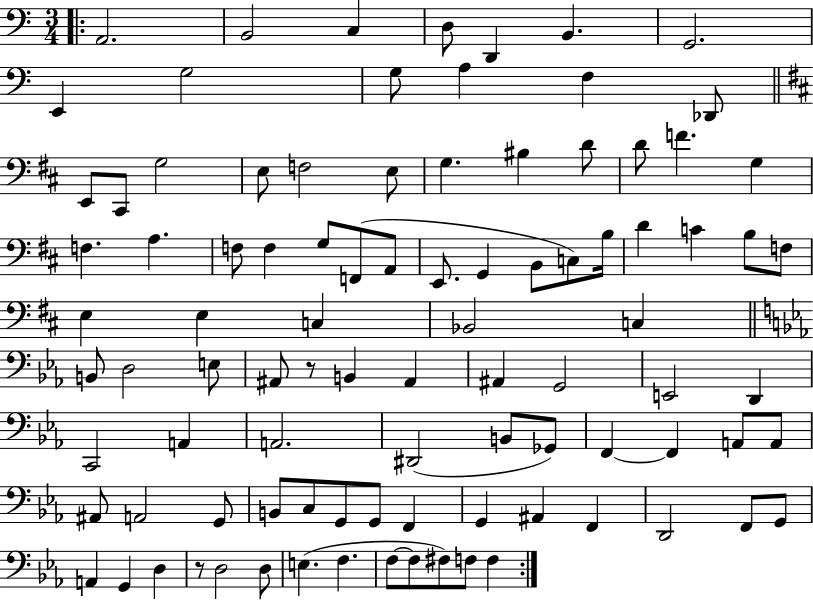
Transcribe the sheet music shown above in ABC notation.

X:1
T:
M:3/4
L:1/8
K:C clef=bass
|: A,,6 | B,,4 C,2 | D, D,,2 B,,3 | G,,6 |
E,,2 G,4 | G, A,2 F,2 _D,, ||
K:D clef=bass
E,, C,, G,4 | E, =F,4 E, | G,3 ^B,2 D | D =F3 G,2 |
=F,3 A,3 | =F, =F,2 G, (=F,, A,, | E,,3/2 G,,2 B,, =C,) B,/2 | D2 =C2 B, =F, |
E,2 E,2 =C,2 | _B,,4 =C,2 ||
K:Eb clef=bass
=B,, D,4 =E, | ^A,, z =B,,2 ^A,,2 | ^A,,2 G,,4 | =E,,4 D,,2 |
C,,4 =A,,2 | =A,,6 | (^D,,4 =B,, _G,,) | F,,2- F,,2 =A,, =A,, |
^A,, =A,,4 G,, | =B,, C, G,, G,, F,,2 | G,,2 ^A,,2 F,,2 | D,,4 F,, G,, |
=A,,2 G,,2 D,2 | z D,4 D, | (=E,3 F,3 | F,- F, ^F,) =F, =F,2 :|